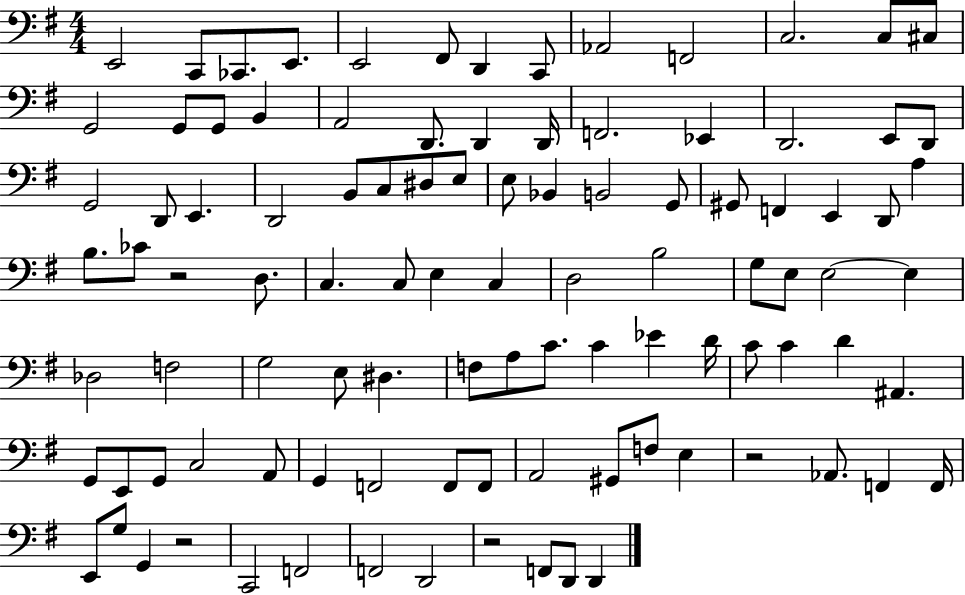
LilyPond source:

{
  \clef bass
  \numericTimeSignature
  \time 4/4
  \key g \major
  e,2 c,8 ces,8. e,8. | e,2 fis,8 d,4 c,8 | aes,2 f,2 | c2. c8 cis8 | \break g,2 g,8 g,8 b,4 | a,2 d,8. d,4 d,16 | f,2. ees,4 | d,2. e,8 d,8 | \break g,2 d,8 e,4. | d,2 b,8 c8 dis8 e8 | e8 bes,4 b,2 g,8 | gis,8 f,4 e,4 d,8 a4 | \break b8. ces'8 r2 d8. | c4. c8 e4 c4 | d2 b2 | g8 e8 e2~ e4 | \break des2 f2 | g2 e8 dis4. | f8 a8 c'8. c'4 ees'4 d'16 | c'8 c'4 d'4 ais,4. | \break g,8 e,8 g,8 c2 a,8 | g,4 f,2 f,8 f,8 | a,2 gis,8 f8 e4 | r2 aes,8. f,4 f,16 | \break e,8 g8 g,4 r2 | c,2 f,2 | f,2 d,2 | r2 f,8 d,8 d,4 | \break \bar "|."
}